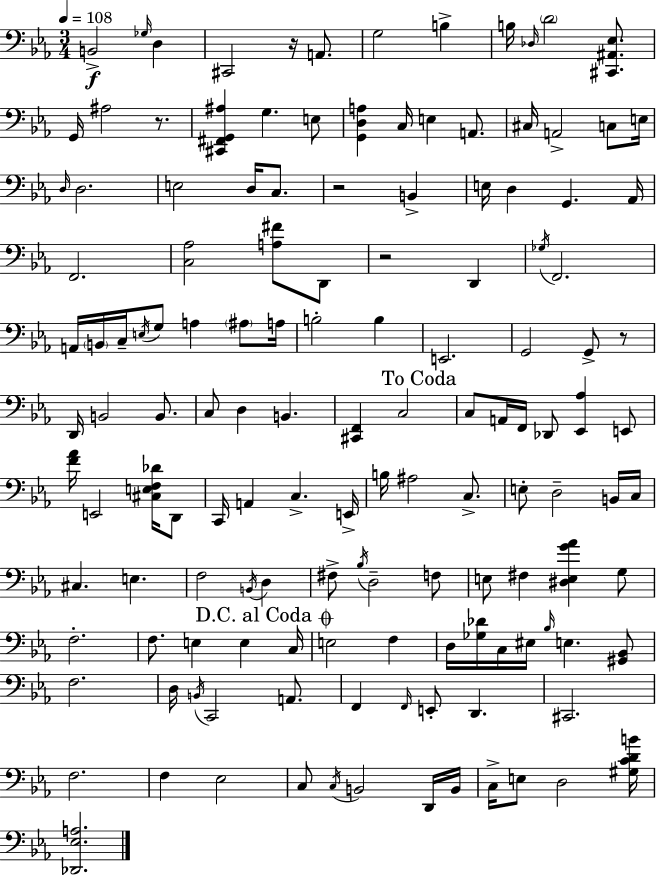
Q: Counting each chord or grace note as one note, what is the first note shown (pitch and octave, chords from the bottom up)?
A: B2